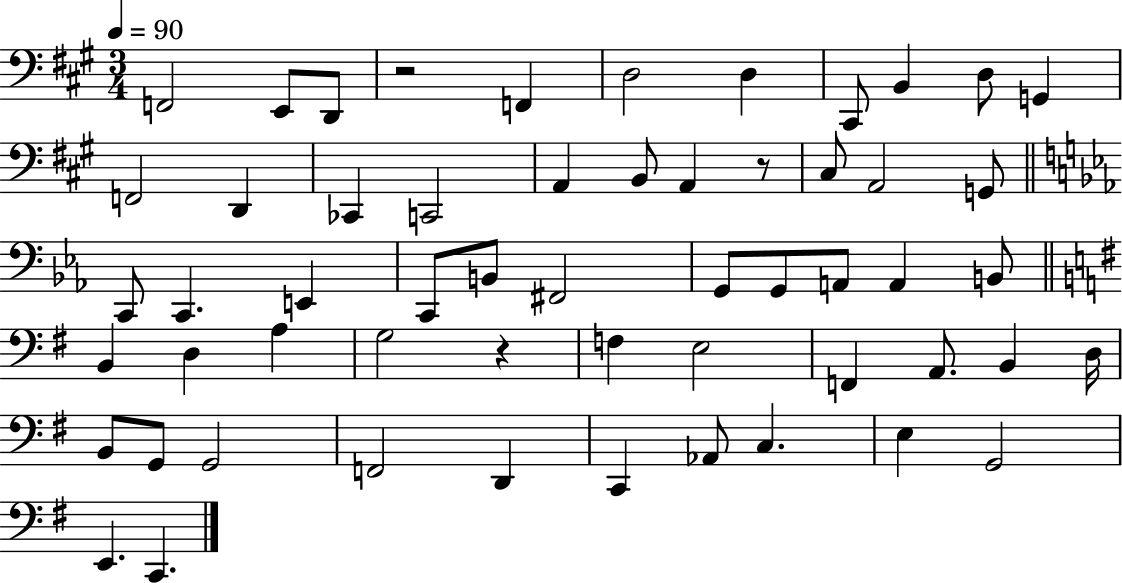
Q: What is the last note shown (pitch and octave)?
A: C2